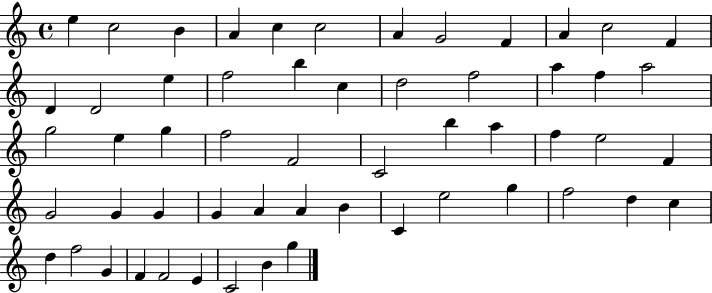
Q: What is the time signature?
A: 4/4